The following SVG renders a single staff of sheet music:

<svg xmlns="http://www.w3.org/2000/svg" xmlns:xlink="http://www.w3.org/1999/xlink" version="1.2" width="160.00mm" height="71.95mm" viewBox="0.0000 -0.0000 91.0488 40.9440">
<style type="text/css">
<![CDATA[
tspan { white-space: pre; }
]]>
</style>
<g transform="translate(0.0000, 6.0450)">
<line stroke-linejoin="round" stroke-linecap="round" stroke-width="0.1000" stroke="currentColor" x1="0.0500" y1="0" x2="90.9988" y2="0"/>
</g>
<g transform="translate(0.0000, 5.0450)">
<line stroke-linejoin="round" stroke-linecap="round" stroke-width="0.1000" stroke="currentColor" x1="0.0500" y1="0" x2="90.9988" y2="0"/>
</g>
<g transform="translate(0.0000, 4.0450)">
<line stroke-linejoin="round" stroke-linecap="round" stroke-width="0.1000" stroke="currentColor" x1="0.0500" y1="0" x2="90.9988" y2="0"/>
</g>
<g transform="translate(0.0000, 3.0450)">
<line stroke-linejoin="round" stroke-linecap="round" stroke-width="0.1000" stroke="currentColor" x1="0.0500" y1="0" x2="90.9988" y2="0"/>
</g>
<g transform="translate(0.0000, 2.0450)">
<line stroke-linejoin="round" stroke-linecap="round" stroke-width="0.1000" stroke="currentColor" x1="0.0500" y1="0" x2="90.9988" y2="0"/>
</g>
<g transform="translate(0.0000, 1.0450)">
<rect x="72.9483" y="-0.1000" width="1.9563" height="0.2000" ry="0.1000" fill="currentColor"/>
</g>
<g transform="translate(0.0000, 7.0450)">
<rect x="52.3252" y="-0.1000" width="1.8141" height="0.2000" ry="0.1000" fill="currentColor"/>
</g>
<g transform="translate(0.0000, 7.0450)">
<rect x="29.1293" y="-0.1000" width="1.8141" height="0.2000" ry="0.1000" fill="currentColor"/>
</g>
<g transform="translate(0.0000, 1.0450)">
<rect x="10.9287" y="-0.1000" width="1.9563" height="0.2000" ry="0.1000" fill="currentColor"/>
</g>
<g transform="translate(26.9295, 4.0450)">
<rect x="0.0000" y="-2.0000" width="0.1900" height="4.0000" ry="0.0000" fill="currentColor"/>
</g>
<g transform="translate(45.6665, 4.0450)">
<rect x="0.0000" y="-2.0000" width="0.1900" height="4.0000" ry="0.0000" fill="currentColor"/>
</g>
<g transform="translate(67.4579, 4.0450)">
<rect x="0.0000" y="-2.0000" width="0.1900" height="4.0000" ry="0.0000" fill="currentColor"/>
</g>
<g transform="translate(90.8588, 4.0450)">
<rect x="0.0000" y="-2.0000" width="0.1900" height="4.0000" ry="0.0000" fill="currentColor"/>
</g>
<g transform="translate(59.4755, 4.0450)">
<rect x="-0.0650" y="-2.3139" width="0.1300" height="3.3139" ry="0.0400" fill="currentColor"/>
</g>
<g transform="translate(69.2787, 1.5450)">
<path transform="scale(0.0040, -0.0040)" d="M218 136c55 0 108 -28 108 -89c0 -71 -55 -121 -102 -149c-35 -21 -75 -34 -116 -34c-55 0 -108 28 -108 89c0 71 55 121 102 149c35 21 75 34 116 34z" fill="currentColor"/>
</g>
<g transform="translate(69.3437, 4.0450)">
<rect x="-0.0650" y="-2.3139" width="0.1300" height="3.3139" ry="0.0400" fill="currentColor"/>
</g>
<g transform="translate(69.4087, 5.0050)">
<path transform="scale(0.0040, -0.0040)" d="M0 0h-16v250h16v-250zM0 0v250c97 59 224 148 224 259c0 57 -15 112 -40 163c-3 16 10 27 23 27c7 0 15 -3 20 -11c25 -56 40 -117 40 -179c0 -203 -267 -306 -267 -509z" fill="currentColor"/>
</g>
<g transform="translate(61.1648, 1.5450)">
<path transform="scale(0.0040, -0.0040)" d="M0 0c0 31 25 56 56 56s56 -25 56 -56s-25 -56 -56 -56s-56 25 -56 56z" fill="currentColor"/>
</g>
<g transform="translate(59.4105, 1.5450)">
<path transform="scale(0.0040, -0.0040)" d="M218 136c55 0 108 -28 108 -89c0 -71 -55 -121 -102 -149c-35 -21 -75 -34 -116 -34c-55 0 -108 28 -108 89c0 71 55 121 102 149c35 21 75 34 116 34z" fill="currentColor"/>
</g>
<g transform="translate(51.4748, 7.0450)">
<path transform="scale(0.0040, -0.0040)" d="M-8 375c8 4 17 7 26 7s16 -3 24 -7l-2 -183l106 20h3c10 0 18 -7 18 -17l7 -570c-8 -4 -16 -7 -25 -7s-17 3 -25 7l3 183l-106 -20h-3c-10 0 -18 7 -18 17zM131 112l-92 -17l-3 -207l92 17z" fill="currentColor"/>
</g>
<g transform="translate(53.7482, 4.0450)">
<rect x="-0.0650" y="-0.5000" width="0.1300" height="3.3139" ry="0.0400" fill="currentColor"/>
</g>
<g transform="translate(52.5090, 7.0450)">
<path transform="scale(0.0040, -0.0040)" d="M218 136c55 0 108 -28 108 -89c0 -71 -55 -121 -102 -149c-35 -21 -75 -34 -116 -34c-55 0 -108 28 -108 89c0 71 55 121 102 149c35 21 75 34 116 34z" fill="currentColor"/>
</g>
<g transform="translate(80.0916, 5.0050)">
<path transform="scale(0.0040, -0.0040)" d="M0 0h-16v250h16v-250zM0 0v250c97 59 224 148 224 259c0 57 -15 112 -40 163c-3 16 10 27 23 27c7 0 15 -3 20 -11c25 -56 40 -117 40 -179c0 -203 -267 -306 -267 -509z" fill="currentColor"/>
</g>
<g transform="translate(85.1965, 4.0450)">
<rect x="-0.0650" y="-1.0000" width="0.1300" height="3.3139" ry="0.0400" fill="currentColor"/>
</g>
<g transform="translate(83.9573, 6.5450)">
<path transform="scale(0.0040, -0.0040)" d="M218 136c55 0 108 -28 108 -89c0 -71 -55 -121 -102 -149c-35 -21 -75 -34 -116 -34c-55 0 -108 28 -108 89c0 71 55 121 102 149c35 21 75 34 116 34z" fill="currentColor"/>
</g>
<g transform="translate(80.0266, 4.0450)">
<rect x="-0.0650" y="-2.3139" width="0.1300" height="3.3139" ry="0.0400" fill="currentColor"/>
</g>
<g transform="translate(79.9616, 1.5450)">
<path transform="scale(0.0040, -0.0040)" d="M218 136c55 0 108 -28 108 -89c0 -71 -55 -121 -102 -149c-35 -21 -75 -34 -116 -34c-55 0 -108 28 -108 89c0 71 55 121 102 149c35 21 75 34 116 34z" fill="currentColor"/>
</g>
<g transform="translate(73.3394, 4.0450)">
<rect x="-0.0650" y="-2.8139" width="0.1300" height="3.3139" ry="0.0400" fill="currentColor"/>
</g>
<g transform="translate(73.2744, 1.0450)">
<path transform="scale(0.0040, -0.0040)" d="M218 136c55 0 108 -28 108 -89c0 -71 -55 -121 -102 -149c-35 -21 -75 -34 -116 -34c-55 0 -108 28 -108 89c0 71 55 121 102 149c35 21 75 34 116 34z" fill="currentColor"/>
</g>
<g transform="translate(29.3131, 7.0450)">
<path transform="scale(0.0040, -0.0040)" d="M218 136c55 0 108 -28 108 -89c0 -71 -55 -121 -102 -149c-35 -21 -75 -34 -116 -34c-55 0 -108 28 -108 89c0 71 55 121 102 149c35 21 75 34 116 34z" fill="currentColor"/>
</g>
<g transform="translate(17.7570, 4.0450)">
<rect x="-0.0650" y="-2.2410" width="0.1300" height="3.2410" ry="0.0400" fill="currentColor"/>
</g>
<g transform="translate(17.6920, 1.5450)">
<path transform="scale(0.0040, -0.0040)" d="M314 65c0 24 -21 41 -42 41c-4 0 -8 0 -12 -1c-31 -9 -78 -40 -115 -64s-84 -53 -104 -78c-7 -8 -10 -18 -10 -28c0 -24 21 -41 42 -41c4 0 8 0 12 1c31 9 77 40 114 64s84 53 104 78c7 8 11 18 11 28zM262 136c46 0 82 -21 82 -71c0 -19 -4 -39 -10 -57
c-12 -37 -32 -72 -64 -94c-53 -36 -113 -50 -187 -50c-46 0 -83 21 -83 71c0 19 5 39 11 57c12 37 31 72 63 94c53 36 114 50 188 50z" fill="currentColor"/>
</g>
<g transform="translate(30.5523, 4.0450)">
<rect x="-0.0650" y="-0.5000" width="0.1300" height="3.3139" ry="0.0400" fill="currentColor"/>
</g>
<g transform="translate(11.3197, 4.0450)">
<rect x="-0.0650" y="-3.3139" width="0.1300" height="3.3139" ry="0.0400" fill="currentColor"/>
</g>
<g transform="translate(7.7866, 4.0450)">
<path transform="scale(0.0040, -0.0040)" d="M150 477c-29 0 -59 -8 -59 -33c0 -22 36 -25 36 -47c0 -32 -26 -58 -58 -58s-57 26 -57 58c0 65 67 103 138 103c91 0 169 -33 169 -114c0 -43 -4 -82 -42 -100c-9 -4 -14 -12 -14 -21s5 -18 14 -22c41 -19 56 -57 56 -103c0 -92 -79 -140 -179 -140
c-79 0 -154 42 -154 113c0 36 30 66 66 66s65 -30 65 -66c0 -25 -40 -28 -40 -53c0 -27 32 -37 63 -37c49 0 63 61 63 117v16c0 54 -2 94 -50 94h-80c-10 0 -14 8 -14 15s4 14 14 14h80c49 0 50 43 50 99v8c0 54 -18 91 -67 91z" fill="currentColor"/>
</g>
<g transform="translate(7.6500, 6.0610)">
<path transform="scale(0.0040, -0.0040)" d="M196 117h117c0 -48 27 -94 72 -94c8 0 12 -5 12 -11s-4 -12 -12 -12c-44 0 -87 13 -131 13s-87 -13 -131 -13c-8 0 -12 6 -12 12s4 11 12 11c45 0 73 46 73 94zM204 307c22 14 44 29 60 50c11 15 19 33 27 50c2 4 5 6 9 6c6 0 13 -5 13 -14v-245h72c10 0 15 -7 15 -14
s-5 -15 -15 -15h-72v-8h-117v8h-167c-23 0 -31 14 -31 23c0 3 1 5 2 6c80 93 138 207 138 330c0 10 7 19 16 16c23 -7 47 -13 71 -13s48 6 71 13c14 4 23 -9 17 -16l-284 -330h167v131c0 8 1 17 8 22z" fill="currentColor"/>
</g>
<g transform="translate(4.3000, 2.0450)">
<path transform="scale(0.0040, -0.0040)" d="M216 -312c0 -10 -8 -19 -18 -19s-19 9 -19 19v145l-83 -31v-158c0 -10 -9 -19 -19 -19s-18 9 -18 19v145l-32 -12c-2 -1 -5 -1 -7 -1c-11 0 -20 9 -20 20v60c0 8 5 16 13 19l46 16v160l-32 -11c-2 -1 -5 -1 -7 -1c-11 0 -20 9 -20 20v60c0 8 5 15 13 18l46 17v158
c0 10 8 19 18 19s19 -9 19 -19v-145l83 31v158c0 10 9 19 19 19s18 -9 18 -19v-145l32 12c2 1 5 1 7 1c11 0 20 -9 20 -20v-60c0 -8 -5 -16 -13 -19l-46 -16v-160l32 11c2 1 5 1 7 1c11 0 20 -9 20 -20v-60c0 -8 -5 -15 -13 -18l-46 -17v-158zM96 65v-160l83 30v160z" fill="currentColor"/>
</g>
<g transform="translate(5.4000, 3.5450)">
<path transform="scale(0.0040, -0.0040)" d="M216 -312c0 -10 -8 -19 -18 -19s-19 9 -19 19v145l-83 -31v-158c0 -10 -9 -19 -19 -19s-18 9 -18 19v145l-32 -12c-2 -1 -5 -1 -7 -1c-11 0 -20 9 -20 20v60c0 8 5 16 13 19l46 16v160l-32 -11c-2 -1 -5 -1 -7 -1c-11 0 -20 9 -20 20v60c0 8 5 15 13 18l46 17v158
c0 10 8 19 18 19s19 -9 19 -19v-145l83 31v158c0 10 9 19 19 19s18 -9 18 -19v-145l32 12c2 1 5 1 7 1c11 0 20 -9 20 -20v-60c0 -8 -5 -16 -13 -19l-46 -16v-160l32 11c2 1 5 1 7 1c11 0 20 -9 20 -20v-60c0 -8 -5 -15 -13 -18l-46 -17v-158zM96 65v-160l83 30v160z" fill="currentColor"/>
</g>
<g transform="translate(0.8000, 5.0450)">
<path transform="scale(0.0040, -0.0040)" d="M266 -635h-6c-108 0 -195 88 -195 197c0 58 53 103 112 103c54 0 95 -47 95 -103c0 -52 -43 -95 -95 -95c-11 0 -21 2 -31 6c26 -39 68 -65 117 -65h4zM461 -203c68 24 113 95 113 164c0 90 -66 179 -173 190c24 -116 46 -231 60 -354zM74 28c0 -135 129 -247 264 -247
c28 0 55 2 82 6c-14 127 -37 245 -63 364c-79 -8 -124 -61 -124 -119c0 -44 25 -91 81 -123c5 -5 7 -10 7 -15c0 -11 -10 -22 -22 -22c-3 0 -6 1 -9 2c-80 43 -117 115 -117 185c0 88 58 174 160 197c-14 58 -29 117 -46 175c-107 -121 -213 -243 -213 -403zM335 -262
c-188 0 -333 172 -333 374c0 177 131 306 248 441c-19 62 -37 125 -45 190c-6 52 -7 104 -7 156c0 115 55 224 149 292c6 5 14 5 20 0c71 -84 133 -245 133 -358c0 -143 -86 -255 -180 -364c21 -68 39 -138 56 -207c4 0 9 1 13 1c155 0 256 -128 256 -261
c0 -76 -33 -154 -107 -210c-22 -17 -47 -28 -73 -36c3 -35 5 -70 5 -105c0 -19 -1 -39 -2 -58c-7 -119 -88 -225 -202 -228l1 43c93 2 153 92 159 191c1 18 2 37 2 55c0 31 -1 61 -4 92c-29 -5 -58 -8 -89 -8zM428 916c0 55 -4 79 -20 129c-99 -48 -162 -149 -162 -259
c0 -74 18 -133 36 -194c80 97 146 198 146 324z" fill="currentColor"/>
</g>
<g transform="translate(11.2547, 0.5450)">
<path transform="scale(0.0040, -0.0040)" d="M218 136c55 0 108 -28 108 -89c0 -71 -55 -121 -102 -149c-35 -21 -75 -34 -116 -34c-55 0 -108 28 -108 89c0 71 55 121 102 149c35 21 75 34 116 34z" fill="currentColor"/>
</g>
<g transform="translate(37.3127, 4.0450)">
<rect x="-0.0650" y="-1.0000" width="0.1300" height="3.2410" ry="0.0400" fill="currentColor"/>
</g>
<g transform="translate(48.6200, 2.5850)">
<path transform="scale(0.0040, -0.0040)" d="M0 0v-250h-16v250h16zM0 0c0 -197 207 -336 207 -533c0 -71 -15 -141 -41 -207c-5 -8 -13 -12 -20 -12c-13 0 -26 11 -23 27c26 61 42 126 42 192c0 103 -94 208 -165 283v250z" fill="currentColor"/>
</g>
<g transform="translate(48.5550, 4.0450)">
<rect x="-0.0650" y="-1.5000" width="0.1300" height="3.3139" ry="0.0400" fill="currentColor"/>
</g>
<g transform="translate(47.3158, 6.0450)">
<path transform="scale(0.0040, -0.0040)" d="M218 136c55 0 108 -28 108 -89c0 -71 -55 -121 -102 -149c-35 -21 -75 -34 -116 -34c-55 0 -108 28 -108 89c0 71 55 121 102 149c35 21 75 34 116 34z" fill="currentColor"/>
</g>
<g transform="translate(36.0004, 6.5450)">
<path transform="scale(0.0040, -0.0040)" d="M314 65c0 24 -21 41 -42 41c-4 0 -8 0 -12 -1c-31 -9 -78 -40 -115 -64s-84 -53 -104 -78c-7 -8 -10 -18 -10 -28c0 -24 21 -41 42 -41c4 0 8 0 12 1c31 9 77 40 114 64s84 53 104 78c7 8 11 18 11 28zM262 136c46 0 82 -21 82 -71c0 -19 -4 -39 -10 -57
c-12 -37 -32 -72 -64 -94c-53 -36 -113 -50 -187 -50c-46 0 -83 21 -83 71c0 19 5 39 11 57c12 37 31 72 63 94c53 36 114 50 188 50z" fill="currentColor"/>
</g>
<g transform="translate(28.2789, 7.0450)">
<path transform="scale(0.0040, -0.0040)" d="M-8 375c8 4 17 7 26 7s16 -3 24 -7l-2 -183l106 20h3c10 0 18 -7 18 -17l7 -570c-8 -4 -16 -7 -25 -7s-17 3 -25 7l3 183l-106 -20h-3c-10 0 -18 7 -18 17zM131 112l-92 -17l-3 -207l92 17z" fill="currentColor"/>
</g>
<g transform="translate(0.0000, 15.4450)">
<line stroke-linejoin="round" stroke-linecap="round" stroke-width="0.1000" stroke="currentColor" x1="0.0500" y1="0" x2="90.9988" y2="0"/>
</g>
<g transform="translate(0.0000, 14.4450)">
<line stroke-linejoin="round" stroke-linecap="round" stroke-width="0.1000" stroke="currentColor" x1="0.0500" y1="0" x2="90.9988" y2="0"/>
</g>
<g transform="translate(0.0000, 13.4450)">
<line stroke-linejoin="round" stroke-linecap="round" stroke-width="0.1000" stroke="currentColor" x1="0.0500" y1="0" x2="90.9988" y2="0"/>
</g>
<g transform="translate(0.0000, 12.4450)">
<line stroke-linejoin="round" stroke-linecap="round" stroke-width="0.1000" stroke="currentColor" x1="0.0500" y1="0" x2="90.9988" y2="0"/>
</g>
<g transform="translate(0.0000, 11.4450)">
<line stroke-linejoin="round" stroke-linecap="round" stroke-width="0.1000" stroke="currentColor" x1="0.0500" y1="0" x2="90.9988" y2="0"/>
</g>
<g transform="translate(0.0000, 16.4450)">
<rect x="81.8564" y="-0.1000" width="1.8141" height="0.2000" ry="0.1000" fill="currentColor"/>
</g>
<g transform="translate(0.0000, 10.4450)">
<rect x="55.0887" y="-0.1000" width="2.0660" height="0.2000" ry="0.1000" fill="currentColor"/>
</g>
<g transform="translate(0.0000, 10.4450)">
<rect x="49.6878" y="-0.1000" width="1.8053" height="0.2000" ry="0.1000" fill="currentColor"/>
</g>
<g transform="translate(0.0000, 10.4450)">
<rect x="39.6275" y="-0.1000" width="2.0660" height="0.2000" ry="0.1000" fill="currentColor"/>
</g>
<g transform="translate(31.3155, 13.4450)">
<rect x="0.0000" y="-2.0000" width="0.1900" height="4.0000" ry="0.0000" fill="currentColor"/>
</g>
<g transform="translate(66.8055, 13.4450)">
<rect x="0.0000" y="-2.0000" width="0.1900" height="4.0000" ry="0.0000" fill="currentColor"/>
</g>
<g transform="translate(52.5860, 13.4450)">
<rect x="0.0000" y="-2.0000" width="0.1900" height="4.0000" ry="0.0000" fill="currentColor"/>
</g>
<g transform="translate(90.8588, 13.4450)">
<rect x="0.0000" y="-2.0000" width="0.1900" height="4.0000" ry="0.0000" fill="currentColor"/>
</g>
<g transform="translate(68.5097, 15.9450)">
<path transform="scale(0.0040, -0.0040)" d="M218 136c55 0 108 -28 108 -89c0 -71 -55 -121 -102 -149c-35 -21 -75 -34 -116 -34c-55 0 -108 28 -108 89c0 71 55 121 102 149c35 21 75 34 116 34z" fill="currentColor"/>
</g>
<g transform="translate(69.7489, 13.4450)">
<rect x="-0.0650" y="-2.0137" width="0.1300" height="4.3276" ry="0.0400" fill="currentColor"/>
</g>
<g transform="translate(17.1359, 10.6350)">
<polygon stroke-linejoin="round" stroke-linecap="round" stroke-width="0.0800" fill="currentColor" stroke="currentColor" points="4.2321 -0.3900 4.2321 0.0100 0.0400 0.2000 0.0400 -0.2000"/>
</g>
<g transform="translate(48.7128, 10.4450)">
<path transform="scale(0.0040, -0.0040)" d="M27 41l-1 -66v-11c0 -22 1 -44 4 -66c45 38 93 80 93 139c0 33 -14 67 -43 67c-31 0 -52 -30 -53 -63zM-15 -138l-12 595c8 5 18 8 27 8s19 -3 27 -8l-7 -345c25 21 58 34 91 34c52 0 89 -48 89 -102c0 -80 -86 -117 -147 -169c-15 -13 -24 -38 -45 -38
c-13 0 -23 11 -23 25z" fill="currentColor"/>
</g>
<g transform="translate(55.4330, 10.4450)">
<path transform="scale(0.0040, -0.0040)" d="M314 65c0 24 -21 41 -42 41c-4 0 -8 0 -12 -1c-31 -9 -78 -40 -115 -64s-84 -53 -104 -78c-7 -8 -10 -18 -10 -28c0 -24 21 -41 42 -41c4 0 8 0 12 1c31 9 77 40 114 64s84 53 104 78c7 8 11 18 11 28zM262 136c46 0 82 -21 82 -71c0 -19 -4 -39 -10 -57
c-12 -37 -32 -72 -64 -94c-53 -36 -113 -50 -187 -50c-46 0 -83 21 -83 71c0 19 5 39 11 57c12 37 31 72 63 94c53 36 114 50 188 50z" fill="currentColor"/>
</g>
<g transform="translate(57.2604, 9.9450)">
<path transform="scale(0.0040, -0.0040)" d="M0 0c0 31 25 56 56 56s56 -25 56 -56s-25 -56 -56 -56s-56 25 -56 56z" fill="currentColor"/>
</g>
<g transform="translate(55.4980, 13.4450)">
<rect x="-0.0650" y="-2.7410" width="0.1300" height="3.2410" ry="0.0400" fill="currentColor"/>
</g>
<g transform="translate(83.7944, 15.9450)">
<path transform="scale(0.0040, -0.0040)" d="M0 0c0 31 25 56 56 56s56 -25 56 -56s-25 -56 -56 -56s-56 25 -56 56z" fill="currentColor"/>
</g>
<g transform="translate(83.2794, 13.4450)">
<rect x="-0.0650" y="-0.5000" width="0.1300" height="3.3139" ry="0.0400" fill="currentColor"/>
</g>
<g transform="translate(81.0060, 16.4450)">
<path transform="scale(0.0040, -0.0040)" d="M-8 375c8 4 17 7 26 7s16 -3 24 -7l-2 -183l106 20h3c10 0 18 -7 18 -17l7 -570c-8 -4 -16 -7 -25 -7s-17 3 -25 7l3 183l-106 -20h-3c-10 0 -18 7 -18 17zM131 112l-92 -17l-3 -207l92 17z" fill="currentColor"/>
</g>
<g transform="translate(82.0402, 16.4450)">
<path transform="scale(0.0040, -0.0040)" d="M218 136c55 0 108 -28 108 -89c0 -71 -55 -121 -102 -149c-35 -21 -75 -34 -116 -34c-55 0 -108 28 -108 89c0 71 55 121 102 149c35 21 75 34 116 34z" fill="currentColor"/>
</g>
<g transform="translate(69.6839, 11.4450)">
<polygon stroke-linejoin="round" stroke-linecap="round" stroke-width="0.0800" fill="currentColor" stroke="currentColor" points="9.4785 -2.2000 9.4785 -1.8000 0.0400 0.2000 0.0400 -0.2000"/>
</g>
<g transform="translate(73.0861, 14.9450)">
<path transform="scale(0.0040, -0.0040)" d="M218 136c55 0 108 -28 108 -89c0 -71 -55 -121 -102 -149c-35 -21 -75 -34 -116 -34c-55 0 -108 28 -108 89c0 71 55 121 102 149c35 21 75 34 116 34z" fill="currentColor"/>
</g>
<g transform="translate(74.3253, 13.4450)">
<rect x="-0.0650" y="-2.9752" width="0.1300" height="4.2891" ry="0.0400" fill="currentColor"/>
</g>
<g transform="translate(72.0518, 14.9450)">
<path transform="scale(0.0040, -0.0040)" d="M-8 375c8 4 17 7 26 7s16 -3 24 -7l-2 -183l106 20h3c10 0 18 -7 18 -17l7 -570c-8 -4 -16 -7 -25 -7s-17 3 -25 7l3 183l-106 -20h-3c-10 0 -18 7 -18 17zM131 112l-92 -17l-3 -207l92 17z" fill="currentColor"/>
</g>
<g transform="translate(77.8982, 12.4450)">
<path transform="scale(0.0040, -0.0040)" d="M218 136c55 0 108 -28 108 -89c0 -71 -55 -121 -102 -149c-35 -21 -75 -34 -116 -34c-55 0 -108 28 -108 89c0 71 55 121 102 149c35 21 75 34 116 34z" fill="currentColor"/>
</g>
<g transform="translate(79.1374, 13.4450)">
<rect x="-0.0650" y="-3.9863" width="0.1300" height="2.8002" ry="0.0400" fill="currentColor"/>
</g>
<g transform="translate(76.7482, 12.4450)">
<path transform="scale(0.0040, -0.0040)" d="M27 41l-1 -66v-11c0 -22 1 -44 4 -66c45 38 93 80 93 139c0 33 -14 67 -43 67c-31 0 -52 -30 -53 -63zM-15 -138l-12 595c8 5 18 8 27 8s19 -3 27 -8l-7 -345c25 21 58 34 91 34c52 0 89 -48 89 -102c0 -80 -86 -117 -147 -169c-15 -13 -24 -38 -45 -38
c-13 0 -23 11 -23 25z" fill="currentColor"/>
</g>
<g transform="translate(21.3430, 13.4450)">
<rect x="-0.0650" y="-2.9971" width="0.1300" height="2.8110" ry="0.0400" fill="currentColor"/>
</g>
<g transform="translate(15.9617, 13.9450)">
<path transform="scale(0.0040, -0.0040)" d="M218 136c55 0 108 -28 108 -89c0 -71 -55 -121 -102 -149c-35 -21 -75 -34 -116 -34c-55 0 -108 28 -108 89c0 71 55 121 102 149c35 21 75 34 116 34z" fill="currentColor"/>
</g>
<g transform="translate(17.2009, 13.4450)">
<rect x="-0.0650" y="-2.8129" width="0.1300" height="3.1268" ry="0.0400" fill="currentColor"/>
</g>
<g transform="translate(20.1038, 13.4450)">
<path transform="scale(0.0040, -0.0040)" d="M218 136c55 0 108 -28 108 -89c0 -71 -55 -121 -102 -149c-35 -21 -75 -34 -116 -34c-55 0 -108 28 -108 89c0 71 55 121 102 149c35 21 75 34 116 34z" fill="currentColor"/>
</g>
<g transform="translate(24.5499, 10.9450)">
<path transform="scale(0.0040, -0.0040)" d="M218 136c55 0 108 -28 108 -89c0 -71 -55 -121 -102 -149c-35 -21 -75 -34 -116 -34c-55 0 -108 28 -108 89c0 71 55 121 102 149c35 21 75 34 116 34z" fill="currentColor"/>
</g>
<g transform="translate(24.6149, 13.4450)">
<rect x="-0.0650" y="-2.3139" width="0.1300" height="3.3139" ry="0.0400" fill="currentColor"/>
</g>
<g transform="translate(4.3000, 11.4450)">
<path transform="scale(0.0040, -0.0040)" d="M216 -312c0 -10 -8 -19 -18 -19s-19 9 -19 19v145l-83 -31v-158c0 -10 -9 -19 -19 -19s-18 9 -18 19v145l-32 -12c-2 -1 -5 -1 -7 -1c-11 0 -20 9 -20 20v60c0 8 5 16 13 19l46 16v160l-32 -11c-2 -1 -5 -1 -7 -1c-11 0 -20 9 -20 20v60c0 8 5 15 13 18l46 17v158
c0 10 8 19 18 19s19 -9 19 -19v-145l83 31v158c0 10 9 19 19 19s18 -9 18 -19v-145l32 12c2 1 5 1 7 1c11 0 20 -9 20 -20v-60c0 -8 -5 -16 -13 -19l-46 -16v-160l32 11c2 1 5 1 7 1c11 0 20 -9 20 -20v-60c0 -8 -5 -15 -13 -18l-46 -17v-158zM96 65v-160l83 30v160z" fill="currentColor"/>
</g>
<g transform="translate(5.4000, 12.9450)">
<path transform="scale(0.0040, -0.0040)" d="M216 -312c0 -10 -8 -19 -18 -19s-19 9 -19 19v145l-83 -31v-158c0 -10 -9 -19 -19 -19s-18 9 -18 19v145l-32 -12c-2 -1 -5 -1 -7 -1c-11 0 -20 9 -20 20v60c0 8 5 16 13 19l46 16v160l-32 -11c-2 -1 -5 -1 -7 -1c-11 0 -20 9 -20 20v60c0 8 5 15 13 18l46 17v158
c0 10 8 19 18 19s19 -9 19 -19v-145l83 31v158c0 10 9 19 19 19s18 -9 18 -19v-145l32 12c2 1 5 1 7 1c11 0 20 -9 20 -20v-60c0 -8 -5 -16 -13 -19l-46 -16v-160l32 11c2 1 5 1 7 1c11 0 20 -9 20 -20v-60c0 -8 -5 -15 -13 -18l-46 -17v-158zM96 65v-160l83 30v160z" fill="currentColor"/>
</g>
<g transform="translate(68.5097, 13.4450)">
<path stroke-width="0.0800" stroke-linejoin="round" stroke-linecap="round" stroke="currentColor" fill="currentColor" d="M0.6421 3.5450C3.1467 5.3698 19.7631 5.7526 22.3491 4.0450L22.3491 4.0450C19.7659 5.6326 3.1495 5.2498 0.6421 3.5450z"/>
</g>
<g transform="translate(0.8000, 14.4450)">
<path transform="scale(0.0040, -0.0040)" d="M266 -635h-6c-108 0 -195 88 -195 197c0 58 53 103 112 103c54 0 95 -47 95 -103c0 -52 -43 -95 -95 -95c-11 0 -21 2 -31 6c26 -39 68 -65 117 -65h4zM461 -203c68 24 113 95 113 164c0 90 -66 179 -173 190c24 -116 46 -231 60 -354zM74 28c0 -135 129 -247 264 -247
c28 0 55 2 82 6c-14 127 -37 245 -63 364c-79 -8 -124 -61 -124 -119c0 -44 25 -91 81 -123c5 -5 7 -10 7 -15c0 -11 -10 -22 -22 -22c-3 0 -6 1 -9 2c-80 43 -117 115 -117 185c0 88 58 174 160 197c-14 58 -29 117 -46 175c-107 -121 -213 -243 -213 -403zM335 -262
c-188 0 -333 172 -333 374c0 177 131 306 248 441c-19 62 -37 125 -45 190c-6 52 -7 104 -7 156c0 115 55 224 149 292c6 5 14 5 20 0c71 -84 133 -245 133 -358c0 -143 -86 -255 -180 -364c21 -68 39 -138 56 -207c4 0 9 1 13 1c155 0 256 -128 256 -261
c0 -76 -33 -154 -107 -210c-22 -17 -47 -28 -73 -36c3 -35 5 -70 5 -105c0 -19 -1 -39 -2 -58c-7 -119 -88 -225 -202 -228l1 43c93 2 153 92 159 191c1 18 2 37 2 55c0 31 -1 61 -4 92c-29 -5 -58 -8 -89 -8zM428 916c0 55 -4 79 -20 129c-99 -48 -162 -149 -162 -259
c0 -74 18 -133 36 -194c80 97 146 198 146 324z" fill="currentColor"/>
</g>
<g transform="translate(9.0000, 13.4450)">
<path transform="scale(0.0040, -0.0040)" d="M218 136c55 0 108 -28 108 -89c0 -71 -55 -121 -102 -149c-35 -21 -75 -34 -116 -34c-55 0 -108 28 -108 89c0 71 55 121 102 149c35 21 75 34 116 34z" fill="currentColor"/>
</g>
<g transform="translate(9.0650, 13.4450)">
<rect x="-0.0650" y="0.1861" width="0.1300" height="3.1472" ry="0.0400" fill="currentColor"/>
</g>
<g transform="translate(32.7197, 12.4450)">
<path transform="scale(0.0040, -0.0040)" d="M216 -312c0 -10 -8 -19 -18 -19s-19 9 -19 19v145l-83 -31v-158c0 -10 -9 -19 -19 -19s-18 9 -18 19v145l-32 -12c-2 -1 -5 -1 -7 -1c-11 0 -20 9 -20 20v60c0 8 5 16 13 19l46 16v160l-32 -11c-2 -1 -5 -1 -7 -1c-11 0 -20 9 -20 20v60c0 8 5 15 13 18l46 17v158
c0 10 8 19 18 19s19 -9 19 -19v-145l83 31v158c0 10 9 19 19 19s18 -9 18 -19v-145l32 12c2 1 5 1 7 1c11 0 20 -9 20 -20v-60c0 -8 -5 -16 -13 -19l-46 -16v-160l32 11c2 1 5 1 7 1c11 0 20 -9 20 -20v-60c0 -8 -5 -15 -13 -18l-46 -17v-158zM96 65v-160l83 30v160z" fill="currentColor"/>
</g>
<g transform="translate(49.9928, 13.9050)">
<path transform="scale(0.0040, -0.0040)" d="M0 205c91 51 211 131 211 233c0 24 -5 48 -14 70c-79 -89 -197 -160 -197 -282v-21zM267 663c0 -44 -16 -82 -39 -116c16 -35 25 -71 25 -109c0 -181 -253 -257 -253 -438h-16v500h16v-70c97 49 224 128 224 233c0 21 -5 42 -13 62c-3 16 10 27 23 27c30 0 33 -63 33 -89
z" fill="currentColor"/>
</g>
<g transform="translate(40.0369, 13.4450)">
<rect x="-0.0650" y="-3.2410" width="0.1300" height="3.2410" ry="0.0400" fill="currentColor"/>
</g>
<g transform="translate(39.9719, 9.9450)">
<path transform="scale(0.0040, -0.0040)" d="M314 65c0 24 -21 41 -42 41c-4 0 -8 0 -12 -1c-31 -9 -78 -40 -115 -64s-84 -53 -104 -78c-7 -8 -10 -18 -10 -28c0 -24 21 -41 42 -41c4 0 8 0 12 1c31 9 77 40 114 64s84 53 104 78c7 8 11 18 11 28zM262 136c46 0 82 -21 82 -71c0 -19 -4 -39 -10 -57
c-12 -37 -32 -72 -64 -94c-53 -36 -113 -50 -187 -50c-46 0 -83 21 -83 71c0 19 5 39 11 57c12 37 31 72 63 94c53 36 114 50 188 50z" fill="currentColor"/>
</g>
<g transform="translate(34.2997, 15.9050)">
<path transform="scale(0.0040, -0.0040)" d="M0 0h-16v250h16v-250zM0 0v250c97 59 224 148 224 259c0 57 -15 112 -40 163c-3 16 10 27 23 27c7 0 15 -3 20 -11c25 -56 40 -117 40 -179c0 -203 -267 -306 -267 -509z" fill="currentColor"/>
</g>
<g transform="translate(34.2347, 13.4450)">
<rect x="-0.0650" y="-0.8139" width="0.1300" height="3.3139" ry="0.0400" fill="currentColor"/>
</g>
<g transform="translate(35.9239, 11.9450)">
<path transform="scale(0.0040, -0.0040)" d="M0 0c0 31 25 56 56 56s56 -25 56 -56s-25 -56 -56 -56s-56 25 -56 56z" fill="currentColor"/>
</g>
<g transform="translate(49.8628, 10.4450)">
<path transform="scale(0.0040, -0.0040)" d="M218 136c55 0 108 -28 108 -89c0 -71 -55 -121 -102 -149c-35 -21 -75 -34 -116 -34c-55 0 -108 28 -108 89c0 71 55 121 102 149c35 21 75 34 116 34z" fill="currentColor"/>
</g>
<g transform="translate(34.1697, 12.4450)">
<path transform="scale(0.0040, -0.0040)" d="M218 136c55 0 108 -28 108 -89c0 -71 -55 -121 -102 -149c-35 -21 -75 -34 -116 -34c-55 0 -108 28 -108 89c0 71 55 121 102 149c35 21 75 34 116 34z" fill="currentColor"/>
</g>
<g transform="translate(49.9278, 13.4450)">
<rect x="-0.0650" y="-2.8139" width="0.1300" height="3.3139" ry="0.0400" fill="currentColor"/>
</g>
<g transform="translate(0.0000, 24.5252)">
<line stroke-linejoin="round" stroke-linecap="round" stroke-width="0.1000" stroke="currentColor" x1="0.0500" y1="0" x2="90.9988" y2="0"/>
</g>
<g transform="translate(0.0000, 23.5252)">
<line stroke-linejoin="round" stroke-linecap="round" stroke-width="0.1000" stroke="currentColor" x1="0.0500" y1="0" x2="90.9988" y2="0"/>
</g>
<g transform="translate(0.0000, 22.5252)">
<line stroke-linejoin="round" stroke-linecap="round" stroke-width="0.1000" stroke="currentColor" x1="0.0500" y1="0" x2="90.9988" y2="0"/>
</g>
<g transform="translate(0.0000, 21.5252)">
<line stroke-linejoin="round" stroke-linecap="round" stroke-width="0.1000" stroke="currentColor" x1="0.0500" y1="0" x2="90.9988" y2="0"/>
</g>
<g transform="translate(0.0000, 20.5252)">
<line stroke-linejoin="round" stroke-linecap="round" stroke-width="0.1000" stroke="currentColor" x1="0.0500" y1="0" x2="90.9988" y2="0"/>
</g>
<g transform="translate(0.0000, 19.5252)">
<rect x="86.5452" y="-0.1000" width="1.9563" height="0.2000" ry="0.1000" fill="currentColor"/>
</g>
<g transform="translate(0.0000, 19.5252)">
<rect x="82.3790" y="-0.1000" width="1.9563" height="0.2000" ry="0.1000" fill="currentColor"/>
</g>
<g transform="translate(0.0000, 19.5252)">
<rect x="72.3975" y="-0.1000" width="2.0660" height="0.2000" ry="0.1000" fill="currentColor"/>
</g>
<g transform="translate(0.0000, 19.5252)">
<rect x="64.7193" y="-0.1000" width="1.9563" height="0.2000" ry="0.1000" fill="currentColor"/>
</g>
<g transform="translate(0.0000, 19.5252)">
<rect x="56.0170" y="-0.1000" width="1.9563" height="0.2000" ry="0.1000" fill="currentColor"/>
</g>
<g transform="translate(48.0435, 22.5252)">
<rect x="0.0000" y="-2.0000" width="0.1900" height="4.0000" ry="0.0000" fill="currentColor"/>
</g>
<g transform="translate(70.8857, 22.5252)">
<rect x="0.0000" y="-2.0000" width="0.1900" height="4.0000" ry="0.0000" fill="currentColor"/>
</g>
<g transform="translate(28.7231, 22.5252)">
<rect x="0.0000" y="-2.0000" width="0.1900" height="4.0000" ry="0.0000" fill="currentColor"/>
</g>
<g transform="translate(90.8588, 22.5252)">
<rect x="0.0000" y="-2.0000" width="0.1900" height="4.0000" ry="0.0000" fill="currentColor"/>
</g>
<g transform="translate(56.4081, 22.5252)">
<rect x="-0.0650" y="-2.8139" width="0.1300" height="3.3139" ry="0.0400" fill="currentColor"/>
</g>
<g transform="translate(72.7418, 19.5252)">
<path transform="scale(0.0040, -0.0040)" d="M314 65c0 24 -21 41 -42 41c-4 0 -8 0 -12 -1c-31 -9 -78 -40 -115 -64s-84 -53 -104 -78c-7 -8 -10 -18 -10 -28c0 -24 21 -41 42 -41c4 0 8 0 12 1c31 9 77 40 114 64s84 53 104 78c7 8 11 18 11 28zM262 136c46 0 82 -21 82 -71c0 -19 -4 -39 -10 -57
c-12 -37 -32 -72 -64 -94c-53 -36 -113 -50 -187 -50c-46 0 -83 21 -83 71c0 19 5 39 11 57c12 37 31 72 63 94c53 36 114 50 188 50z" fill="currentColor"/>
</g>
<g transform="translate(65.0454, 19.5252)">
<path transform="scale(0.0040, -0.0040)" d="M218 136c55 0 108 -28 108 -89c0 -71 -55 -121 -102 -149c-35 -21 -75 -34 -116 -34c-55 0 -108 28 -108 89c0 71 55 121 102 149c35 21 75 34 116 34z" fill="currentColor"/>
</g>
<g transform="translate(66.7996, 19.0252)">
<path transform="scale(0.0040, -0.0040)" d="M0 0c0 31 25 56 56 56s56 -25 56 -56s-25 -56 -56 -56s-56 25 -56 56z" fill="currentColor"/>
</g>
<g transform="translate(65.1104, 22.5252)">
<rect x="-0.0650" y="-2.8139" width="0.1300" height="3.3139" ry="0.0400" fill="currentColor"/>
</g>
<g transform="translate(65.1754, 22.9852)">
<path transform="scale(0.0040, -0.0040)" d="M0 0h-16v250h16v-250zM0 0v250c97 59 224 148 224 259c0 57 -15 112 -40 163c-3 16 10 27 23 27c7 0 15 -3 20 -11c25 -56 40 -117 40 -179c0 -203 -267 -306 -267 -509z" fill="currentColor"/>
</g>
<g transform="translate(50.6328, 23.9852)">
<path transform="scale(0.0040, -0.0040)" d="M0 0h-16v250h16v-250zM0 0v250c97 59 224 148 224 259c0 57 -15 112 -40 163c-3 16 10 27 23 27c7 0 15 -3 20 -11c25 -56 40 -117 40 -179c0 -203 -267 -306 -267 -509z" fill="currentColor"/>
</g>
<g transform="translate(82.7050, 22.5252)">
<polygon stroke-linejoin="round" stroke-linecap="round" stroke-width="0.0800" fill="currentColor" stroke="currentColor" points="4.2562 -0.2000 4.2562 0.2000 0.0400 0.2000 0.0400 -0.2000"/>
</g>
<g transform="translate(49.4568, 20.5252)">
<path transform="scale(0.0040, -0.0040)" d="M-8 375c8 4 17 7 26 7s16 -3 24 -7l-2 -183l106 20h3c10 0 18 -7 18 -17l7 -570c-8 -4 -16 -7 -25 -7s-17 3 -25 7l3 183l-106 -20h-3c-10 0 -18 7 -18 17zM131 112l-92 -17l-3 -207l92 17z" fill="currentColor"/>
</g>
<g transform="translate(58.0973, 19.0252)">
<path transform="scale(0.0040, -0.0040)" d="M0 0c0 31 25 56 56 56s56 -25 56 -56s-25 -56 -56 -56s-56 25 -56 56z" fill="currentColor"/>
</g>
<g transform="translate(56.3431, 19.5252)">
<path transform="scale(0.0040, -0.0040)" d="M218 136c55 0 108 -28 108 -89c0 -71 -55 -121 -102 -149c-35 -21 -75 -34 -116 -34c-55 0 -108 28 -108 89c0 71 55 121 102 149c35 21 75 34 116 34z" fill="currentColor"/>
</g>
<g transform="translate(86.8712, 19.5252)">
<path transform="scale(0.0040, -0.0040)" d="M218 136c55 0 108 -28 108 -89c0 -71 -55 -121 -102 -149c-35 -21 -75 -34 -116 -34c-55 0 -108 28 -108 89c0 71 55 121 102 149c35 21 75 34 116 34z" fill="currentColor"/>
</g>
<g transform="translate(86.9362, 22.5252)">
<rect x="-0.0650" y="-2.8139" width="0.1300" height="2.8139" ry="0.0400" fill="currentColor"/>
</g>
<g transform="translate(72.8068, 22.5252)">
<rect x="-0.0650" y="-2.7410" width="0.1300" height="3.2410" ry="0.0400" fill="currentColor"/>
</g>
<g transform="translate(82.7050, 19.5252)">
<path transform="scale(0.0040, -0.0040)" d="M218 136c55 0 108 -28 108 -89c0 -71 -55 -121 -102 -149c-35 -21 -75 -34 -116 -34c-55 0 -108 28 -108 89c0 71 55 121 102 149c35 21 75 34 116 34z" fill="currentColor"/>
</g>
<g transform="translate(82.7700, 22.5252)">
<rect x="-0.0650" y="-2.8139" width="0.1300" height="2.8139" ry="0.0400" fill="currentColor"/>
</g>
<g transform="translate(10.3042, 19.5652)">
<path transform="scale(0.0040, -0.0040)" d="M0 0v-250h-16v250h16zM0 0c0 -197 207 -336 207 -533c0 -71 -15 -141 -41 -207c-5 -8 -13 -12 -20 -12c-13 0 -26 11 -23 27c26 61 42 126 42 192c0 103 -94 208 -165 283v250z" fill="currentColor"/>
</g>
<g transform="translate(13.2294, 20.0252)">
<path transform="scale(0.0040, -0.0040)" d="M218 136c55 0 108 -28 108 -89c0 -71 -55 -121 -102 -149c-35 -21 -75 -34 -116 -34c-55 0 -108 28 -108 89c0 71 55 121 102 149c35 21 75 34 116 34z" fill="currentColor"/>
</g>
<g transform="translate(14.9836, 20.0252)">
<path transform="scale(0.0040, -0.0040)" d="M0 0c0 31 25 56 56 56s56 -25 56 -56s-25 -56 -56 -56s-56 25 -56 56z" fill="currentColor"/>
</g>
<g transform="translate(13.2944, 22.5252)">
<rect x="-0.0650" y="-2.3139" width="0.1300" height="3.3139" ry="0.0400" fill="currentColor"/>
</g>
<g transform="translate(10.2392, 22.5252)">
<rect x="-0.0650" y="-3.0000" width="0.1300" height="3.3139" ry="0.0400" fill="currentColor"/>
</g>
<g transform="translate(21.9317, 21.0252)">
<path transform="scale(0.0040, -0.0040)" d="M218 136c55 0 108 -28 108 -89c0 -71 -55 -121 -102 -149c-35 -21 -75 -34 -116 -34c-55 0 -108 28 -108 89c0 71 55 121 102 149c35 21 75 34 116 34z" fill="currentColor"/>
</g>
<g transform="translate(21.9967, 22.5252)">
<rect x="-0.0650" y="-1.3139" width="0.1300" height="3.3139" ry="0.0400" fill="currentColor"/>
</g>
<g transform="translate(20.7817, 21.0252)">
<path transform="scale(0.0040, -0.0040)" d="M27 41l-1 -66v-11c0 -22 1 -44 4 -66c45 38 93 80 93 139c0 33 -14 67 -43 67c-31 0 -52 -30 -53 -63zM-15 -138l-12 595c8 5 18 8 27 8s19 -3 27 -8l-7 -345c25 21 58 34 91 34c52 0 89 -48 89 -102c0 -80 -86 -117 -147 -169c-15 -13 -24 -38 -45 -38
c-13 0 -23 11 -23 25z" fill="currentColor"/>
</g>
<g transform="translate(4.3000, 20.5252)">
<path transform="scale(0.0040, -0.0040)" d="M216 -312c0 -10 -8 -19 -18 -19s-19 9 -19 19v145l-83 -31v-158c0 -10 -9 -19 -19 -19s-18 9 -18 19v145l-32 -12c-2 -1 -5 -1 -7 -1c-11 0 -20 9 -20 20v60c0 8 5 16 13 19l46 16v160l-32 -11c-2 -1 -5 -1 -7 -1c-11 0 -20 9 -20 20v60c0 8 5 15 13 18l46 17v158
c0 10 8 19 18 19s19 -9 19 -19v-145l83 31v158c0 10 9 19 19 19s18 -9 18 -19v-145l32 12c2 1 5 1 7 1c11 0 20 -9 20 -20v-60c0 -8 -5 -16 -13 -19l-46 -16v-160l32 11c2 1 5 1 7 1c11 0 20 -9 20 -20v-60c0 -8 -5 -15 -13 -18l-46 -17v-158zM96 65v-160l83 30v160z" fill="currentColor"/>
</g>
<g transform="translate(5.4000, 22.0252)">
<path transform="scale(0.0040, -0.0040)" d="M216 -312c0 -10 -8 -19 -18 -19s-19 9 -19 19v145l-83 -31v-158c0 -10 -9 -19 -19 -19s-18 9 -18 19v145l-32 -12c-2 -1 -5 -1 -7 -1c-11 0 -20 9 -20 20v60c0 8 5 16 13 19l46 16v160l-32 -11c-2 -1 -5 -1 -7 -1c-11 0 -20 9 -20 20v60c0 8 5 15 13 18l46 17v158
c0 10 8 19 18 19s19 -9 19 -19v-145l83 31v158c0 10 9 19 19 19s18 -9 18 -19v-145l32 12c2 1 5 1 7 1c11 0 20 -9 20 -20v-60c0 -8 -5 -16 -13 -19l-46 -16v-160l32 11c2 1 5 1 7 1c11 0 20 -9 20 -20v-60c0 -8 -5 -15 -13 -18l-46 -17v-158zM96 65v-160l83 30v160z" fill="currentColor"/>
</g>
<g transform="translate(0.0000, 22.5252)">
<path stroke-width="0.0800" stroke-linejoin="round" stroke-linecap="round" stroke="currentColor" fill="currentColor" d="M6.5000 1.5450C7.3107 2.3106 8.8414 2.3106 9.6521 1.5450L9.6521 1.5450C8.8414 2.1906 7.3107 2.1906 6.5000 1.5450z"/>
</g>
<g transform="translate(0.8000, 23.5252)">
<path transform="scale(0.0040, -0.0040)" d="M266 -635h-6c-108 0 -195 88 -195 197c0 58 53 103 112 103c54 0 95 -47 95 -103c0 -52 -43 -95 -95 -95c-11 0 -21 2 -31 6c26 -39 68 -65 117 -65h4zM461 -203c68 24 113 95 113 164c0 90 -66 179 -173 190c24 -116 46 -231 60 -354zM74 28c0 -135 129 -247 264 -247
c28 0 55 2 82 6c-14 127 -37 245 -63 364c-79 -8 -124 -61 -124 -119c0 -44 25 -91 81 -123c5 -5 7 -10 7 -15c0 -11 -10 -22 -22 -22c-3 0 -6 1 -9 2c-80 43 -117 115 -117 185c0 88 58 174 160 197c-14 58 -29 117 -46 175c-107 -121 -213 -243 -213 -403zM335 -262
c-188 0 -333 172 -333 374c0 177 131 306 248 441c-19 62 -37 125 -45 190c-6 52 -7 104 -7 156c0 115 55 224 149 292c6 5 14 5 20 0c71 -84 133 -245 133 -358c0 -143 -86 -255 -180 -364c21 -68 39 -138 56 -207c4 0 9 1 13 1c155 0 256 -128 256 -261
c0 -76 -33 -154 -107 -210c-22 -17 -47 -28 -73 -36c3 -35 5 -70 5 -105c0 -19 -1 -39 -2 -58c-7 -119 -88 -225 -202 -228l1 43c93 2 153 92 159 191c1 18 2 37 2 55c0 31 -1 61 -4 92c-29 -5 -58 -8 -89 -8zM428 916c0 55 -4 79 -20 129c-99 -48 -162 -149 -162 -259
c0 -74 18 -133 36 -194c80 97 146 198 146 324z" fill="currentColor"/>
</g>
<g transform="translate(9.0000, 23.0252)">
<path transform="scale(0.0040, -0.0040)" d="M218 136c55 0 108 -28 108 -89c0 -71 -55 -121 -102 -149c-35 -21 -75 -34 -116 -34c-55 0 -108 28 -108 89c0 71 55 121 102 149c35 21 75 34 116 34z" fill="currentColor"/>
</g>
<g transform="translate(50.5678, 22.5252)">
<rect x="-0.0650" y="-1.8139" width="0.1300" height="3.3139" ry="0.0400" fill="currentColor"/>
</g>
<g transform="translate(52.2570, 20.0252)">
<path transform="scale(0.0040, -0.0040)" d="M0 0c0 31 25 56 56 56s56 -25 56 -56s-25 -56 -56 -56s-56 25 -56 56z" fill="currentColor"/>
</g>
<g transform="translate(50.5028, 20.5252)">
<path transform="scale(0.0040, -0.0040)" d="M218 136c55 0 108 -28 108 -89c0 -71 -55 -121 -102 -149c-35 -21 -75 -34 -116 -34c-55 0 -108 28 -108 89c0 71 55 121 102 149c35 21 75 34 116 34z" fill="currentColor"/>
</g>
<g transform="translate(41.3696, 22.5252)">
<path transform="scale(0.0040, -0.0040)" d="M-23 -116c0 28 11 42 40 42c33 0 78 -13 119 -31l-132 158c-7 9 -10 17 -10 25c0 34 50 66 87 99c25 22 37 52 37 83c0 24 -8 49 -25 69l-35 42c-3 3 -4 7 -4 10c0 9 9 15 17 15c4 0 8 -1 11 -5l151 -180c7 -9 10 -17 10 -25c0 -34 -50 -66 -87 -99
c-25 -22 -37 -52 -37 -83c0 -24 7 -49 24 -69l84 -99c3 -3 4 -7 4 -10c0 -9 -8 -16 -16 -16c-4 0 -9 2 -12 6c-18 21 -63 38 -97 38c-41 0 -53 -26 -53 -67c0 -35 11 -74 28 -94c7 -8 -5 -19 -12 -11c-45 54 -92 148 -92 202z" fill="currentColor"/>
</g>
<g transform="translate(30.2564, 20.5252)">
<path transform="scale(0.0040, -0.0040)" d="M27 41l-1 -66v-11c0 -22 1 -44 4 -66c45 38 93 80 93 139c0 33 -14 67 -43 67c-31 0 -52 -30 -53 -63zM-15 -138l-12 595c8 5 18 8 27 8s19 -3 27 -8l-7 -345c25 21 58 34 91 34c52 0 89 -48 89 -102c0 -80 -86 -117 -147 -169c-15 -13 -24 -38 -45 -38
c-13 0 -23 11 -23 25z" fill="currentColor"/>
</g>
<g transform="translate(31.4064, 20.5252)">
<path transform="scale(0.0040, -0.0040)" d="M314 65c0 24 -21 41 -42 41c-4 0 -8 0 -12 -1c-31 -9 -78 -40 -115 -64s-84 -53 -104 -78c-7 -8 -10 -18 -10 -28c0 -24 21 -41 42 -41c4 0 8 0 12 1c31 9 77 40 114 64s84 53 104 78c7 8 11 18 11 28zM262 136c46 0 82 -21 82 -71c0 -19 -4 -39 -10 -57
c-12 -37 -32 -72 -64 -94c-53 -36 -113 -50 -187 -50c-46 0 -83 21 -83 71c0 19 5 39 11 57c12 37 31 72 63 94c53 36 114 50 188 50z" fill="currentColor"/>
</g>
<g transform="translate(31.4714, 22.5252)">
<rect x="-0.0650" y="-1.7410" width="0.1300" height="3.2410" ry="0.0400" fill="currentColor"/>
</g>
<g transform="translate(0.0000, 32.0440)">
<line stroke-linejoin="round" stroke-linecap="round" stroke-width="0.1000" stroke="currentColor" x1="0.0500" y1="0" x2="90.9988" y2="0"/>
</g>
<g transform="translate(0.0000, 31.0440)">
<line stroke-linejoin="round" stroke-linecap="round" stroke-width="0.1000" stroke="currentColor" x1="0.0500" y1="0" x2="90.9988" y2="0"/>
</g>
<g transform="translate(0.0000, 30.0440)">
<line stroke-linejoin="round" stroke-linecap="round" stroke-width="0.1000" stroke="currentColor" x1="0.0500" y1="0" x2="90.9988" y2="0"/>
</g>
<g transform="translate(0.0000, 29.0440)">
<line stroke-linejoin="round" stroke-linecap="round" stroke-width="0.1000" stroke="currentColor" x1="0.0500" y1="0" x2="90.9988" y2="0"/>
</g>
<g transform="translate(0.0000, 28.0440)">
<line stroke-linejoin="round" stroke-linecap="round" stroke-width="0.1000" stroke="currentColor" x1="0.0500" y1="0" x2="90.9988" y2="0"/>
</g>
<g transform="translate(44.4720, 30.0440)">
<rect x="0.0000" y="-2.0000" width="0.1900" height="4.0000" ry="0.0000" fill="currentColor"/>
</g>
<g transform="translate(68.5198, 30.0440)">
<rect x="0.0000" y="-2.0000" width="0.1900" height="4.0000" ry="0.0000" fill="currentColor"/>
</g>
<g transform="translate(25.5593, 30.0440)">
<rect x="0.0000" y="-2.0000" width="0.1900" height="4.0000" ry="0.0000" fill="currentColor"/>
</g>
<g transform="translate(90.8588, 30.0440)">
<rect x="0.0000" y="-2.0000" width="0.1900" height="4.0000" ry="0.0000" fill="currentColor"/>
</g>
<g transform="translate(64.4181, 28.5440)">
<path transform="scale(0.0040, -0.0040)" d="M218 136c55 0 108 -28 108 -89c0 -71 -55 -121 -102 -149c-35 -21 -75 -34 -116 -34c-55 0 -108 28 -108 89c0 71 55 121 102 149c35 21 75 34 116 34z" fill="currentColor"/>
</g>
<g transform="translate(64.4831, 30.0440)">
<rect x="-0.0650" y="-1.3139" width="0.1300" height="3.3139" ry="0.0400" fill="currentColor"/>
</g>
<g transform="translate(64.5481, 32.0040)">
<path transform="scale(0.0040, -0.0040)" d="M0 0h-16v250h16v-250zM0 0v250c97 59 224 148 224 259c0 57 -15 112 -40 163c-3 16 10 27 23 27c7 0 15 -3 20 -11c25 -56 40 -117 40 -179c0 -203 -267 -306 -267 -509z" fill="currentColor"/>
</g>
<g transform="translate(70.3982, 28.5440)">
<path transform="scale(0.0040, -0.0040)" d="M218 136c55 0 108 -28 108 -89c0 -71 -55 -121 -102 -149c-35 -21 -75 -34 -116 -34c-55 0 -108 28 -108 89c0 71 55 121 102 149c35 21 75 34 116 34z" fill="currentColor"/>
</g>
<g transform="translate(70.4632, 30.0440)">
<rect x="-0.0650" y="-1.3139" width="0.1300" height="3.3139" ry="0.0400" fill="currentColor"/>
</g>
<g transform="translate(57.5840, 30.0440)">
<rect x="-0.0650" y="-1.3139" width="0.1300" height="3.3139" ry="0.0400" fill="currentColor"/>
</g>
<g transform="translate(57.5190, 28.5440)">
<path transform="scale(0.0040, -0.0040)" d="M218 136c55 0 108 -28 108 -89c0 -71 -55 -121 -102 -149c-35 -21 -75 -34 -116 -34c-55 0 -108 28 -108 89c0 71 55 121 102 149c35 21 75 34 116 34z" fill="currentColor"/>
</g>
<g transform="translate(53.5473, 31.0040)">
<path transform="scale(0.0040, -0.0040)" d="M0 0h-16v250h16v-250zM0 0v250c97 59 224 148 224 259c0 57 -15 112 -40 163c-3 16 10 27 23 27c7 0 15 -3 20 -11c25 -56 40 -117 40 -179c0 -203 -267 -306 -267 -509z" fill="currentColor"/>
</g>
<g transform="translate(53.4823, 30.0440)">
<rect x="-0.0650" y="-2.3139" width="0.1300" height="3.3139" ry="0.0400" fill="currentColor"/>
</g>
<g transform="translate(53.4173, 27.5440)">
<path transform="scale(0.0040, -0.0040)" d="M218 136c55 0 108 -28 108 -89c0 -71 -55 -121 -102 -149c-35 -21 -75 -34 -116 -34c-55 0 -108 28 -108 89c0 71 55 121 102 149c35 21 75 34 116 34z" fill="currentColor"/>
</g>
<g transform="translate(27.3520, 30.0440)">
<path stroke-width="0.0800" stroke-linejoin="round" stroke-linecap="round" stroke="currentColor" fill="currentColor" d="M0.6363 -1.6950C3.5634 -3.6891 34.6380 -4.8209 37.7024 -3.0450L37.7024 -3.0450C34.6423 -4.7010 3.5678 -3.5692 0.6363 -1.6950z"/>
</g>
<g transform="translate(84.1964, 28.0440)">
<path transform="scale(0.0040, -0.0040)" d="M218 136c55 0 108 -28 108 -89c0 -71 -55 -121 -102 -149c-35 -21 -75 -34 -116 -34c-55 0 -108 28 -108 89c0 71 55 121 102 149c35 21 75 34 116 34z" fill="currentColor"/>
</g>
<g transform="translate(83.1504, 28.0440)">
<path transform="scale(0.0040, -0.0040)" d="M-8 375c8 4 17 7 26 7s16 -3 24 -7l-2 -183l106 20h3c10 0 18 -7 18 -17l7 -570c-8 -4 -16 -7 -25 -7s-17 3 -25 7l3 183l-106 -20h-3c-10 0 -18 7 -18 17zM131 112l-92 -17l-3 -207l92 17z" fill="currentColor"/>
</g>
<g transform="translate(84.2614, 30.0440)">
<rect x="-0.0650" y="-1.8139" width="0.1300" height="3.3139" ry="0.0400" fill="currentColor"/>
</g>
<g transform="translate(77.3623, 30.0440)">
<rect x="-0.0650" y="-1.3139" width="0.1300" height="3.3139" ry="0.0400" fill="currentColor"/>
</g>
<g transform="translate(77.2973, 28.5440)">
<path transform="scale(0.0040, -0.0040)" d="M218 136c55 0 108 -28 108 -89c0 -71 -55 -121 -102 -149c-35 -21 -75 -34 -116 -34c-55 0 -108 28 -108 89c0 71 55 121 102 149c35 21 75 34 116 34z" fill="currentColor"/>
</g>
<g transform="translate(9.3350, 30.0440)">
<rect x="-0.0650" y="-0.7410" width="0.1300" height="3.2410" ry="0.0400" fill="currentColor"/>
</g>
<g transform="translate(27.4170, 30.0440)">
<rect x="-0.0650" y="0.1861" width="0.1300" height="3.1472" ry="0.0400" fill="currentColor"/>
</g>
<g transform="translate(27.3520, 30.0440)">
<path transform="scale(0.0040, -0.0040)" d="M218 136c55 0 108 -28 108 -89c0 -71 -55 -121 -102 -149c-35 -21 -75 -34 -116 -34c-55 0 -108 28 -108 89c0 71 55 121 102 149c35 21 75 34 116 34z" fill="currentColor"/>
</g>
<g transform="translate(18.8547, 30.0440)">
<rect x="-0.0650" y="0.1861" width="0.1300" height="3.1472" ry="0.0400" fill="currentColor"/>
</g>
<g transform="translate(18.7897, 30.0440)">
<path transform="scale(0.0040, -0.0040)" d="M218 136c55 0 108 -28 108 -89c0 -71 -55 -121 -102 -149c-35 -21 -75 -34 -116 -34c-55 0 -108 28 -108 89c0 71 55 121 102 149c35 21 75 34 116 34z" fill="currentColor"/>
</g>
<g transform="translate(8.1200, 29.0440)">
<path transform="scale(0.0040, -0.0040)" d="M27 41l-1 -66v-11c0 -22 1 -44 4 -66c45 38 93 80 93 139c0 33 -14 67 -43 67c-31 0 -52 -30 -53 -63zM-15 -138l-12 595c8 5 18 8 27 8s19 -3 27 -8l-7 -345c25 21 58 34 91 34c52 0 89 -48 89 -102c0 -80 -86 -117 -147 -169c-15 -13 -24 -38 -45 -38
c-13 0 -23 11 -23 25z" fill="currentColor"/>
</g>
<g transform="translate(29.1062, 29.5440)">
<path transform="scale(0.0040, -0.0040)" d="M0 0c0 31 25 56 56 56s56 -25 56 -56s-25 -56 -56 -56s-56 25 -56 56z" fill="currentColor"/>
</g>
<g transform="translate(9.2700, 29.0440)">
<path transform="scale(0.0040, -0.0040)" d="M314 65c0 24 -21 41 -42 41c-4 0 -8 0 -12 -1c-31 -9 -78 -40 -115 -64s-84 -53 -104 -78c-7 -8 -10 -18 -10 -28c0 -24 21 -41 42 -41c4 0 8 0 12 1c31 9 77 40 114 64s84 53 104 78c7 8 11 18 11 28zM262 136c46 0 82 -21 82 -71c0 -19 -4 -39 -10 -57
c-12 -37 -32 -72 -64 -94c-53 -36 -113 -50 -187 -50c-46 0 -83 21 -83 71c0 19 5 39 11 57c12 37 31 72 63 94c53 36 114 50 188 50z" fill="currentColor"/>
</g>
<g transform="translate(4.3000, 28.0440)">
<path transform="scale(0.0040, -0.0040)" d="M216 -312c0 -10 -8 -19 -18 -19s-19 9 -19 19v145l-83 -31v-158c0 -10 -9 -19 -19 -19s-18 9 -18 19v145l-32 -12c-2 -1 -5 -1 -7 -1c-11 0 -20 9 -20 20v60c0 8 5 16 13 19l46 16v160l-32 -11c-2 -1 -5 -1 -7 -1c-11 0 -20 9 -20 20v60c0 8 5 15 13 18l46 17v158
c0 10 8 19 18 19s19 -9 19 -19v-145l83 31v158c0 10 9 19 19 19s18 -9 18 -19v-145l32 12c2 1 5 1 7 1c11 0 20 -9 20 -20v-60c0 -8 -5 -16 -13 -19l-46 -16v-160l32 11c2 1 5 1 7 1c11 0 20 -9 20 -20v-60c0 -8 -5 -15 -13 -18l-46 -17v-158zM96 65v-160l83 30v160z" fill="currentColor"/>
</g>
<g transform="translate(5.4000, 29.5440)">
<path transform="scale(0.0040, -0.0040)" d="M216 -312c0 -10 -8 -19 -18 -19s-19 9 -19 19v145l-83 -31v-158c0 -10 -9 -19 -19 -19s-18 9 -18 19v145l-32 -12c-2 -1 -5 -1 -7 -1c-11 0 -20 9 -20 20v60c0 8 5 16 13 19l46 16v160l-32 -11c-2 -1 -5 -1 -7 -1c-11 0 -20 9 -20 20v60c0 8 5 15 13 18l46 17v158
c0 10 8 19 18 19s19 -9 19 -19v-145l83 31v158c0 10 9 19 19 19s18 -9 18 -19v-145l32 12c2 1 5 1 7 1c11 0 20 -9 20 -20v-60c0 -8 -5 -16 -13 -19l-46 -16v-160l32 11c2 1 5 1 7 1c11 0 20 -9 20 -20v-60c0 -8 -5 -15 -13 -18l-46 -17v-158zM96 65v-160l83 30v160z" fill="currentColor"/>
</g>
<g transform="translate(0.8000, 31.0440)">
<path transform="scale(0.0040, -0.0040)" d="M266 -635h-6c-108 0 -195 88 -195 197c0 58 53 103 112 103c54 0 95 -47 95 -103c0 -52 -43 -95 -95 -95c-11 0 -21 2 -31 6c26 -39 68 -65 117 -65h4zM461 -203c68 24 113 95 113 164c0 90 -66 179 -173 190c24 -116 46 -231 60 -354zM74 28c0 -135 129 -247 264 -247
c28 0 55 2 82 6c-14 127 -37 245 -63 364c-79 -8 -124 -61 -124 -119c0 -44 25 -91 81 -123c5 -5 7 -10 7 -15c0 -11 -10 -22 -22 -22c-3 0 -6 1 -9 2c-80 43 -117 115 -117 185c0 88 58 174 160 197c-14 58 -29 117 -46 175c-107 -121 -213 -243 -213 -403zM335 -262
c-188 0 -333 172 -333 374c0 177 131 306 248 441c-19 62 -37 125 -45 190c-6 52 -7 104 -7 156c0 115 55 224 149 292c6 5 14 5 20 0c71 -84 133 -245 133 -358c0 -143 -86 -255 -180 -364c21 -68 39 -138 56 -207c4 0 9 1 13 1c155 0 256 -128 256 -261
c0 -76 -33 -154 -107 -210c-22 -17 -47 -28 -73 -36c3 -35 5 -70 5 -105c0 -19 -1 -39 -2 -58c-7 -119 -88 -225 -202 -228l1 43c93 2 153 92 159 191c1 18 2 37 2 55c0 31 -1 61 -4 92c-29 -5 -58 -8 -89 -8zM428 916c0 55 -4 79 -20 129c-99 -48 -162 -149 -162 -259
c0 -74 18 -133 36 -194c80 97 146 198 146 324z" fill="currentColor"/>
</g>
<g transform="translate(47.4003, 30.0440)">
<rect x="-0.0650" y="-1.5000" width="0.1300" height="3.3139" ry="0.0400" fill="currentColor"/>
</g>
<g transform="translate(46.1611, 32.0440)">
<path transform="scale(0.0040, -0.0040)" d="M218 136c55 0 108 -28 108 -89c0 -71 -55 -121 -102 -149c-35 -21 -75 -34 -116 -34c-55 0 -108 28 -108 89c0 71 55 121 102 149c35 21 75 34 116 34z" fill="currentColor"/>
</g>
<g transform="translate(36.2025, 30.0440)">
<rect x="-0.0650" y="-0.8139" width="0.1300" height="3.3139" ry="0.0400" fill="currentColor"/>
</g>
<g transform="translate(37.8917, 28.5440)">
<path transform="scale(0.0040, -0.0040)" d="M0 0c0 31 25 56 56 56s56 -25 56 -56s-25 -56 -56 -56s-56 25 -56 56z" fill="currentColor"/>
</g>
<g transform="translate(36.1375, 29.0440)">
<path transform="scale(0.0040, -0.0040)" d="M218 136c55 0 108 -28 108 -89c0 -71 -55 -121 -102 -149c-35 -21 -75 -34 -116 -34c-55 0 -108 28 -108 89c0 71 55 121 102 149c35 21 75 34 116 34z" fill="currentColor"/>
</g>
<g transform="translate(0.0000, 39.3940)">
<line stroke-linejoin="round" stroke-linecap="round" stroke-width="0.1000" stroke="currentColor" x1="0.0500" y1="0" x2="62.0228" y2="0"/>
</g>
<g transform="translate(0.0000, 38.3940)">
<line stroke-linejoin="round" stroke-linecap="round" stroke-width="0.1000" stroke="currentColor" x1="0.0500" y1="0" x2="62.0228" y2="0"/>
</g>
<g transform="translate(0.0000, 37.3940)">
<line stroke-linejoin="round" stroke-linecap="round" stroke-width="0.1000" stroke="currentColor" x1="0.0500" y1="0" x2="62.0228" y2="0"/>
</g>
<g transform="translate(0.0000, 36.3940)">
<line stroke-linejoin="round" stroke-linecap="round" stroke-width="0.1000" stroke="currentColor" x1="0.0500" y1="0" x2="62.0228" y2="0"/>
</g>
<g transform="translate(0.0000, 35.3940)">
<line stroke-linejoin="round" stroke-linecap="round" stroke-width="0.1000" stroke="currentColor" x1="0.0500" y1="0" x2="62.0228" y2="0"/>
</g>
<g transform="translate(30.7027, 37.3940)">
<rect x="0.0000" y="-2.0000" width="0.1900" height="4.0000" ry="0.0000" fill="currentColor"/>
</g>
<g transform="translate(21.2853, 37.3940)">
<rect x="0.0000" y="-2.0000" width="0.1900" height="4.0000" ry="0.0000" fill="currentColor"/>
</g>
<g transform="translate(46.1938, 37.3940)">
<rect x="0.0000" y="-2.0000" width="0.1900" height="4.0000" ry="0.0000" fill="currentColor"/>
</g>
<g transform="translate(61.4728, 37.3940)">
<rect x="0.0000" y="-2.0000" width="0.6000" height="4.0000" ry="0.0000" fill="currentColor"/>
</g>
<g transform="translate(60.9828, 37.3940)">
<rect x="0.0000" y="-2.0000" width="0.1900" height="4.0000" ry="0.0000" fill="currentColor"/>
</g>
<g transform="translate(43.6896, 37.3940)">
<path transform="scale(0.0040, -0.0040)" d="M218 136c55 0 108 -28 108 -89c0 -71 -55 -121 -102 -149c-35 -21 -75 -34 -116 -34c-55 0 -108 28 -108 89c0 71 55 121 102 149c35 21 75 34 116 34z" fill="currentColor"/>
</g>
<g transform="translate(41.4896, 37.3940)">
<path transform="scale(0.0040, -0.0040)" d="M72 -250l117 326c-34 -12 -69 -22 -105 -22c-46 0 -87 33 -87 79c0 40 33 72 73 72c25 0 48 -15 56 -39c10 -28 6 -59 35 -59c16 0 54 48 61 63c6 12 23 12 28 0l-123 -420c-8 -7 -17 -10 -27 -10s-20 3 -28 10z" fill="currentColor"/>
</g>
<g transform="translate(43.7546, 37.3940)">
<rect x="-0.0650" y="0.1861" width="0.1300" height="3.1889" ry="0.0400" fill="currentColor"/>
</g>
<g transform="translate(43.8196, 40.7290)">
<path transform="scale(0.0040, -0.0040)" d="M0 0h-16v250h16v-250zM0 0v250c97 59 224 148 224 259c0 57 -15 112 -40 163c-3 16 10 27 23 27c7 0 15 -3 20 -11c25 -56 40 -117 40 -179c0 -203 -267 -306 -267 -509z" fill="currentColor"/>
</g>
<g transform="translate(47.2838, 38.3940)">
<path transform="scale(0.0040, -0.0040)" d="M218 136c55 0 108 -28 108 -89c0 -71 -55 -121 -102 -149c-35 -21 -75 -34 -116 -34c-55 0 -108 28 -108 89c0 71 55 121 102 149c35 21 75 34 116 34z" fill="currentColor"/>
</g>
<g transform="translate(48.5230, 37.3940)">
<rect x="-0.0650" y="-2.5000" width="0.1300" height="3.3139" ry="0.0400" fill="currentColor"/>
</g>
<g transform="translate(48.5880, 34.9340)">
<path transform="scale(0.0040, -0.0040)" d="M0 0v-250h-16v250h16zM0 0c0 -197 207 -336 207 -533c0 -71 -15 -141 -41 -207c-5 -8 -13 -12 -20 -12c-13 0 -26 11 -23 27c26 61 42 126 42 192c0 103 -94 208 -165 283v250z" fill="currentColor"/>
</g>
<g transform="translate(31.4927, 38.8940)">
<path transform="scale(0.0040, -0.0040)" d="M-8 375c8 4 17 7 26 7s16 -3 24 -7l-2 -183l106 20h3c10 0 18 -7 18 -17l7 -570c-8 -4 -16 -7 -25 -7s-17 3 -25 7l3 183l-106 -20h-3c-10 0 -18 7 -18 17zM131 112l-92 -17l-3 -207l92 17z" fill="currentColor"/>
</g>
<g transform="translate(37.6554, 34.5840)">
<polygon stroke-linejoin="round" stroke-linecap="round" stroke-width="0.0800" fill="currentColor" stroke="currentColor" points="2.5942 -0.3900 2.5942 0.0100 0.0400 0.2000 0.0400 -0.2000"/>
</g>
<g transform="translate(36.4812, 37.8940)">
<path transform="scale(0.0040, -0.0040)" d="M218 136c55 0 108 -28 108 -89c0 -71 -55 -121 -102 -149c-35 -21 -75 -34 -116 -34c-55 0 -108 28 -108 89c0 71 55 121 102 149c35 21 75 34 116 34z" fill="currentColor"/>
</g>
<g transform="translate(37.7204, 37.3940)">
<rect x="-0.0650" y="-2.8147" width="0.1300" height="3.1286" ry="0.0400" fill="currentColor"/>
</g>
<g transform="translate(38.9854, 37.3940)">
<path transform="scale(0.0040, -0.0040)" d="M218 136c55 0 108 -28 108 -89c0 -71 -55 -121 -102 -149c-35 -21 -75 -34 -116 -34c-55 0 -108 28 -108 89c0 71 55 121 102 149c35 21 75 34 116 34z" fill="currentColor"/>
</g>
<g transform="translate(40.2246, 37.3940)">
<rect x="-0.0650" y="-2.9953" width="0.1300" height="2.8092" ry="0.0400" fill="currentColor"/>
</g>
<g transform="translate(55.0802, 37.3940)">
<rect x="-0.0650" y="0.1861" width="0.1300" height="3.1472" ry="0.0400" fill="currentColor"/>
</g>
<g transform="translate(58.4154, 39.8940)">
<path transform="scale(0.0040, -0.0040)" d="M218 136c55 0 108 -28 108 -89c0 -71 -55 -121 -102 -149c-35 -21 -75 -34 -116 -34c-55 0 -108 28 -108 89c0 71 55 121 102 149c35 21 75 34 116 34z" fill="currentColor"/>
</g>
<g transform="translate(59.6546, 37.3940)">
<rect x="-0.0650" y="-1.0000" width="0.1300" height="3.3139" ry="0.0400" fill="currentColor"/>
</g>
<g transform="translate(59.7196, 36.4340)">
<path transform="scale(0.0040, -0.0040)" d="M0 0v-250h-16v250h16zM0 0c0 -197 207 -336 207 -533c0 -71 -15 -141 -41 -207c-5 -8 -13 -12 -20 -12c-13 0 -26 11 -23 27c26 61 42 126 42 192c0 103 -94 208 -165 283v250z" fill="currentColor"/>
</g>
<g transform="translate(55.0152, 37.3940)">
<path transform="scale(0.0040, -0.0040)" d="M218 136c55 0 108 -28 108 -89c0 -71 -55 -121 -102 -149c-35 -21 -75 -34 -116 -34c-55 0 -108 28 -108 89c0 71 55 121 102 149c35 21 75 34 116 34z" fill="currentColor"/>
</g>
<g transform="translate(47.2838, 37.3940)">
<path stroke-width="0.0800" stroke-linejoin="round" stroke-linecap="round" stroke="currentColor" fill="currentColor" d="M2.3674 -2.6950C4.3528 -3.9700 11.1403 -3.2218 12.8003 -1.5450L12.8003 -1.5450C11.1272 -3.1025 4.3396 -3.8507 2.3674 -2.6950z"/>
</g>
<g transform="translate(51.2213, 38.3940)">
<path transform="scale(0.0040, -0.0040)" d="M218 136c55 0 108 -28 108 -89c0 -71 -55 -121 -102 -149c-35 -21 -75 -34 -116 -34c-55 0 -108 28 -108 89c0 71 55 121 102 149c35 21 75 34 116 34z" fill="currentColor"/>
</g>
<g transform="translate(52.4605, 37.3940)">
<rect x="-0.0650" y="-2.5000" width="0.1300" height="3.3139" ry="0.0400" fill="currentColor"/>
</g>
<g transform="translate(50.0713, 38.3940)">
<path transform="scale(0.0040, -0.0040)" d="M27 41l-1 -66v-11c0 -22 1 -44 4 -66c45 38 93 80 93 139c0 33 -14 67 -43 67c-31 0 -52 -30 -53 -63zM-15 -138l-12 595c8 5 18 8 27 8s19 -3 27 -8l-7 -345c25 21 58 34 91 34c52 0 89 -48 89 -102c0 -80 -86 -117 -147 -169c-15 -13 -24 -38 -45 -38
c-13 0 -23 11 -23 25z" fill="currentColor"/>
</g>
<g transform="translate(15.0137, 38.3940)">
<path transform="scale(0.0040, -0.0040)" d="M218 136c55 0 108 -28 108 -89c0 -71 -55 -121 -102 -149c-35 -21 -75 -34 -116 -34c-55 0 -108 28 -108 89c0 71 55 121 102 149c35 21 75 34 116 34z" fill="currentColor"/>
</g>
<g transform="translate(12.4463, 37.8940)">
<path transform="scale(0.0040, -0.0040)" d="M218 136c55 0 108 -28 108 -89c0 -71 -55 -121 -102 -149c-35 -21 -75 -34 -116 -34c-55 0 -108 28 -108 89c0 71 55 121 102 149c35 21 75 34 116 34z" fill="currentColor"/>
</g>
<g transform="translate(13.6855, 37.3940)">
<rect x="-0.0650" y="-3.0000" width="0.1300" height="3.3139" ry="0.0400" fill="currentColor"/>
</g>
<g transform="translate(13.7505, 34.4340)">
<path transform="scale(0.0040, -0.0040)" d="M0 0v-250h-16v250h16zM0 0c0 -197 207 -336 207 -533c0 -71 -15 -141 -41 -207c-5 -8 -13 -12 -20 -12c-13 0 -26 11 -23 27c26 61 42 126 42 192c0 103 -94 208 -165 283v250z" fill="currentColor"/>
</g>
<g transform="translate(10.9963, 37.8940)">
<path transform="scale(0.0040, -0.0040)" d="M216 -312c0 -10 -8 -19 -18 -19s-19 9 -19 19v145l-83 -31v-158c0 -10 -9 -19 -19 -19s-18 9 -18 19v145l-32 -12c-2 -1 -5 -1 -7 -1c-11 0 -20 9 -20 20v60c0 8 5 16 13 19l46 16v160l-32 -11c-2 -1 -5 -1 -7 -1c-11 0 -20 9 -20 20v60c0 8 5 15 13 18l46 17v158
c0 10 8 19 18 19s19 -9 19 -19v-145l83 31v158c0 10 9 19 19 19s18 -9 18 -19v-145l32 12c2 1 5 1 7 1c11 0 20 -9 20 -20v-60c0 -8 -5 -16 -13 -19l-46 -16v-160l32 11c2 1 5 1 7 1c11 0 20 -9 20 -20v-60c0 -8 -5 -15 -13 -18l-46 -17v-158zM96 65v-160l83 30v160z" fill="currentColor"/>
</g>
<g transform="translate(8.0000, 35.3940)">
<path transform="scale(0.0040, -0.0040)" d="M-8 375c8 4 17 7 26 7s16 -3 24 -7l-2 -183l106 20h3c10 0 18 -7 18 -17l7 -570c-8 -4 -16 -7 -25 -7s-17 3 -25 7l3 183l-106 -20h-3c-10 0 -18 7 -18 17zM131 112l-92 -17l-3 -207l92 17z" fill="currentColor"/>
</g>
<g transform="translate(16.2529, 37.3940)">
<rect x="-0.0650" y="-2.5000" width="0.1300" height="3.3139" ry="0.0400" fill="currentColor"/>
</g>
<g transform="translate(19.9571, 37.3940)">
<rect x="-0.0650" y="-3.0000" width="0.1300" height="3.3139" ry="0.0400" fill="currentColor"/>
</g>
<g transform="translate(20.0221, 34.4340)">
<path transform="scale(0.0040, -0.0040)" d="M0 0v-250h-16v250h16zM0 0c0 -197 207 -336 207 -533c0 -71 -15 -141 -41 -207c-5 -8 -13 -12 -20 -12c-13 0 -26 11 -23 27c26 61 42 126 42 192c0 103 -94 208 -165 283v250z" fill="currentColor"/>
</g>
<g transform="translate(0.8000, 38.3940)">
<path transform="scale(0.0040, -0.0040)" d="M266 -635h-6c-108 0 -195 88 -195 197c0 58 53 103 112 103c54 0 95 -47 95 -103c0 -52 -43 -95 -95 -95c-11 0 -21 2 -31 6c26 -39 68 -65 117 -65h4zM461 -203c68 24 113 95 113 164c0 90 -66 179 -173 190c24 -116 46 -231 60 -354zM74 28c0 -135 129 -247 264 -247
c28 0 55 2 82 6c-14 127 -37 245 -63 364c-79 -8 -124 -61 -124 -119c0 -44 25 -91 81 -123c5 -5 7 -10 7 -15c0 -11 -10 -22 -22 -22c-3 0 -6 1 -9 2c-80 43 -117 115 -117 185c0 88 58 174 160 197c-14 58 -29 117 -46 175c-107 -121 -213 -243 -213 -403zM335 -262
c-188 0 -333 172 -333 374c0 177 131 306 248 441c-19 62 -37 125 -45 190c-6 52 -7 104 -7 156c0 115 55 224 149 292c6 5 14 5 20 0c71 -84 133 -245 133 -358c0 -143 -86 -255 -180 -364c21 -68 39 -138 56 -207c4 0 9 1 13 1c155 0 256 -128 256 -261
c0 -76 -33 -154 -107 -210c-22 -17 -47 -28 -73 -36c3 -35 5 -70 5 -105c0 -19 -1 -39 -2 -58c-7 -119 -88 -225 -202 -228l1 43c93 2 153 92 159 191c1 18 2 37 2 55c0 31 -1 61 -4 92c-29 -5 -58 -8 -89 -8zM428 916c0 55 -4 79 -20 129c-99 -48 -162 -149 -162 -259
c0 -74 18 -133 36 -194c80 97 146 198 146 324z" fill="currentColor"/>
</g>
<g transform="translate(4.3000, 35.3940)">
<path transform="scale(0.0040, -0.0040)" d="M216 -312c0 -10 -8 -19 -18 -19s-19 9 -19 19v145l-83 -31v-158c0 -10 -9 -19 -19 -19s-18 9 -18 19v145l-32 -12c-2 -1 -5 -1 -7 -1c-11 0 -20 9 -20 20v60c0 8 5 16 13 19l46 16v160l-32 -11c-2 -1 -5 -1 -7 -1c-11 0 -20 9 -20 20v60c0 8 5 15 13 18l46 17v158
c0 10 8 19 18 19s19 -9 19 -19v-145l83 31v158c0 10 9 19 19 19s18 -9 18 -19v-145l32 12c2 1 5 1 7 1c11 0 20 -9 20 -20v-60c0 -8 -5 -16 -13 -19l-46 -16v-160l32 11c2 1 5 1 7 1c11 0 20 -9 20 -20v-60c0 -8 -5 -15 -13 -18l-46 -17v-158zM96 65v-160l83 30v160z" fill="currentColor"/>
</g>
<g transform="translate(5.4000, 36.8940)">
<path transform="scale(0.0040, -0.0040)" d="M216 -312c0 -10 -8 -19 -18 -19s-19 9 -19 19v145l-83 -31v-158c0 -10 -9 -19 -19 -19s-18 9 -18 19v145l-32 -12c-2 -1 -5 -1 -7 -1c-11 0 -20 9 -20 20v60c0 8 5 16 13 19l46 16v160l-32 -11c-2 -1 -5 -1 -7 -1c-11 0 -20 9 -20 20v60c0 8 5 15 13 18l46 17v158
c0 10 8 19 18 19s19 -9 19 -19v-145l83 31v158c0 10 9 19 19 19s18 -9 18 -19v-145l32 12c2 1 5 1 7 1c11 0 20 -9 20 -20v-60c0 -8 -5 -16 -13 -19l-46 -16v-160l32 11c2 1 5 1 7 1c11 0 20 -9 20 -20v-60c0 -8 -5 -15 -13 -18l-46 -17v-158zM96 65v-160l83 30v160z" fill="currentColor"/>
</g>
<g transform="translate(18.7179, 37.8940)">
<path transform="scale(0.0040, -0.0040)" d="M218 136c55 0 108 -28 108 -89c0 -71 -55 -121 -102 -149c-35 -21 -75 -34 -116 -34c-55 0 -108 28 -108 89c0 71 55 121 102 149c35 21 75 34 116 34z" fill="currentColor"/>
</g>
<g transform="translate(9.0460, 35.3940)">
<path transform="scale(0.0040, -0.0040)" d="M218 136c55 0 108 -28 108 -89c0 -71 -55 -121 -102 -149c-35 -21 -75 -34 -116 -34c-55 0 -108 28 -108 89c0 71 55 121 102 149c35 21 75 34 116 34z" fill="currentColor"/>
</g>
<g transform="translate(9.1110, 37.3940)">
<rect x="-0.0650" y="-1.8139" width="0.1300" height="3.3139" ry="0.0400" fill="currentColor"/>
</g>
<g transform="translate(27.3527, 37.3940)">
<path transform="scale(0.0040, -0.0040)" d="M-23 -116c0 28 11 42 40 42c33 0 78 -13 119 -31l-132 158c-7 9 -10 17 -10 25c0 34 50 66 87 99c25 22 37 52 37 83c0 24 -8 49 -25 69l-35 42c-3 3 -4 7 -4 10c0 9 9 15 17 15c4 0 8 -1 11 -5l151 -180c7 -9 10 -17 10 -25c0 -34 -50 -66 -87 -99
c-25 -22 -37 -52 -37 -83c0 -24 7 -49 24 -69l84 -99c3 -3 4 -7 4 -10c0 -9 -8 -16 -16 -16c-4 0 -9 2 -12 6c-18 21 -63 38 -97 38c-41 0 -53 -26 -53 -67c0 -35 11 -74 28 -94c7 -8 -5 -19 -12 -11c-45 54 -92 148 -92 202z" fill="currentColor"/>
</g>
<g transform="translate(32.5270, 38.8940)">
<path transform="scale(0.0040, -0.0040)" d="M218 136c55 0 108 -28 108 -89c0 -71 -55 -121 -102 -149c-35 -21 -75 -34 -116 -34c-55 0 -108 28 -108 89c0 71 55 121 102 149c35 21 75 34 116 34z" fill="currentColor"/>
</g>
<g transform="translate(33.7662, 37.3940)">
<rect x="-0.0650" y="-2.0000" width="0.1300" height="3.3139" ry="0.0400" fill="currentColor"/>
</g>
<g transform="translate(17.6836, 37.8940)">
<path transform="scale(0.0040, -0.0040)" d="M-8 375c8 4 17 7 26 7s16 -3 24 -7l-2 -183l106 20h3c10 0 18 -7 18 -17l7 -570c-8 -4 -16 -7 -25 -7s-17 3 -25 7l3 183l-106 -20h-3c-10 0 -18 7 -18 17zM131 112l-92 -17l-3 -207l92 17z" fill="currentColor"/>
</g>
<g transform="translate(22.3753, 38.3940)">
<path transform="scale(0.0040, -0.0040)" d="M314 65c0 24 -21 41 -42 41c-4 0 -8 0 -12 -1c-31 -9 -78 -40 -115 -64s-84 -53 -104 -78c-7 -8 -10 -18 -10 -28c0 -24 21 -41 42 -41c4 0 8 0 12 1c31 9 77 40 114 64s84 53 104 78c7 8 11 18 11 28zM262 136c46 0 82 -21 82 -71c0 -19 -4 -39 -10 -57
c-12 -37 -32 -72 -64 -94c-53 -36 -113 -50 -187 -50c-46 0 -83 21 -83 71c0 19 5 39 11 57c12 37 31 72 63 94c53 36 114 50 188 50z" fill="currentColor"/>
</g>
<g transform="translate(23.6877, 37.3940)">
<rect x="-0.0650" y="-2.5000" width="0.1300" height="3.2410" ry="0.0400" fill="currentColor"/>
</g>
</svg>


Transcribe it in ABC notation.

X:1
T:
M:3/4
L:1/8
K:D
b2 g4 | =C2 D4 | E =C2 g3 | g a2 g D2 |
B2 A B g2 | ^d3/2 b4 _a/2 | a6 | (D =F _d =C3 |
A) g3 _e2 | _f4 z2 | =f3/2 a3 a3/2 | a4 a a |
_d4 B2 | (B3 d3 | E2 g e2 e) | e2 e2 =f2 |
=f2 ^A G2 =A | G4 z2 | =F2 A B z B | (G _G2 B2 D) |]